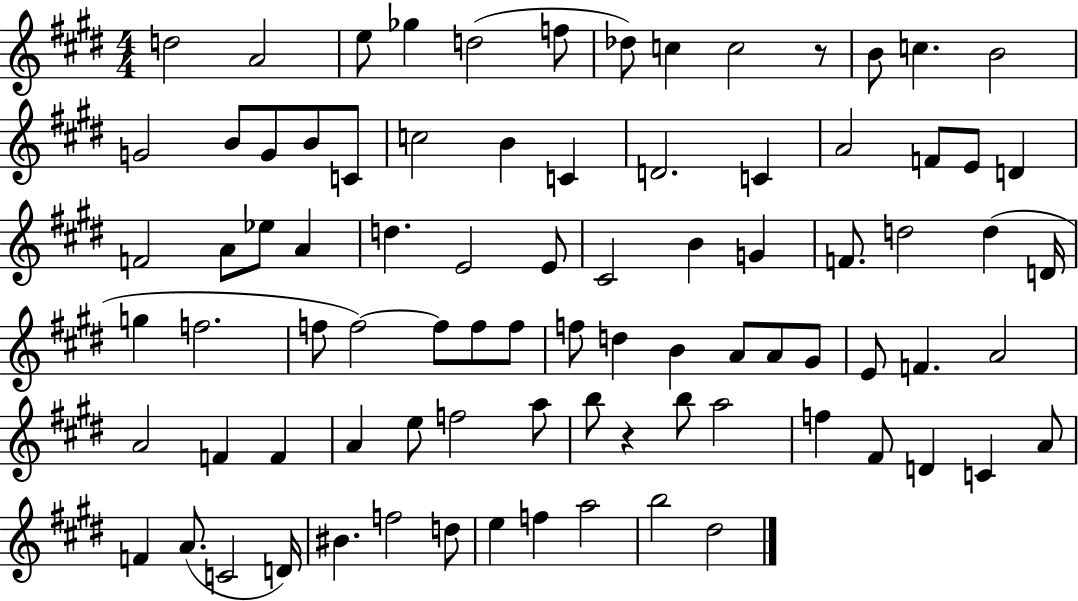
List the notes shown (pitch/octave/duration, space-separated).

D5/h A4/h E5/e Gb5/q D5/h F5/e Db5/e C5/q C5/h R/e B4/e C5/q. B4/h G4/h B4/e G4/e B4/e C4/e C5/h B4/q C4/q D4/h. C4/q A4/h F4/e E4/e D4/q F4/h A4/e Eb5/e A4/q D5/q. E4/h E4/e C#4/h B4/q G4/q F4/e. D5/h D5/q D4/s G5/q F5/h. F5/e F5/h F5/e F5/e F5/e F5/e D5/q B4/q A4/e A4/e G#4/e E4/e F4/q. A4/h A4/h F4/q F4/q A4/q E5/e F5/h A5/e B5/e R/q B5/e A5/h F5/q F#4/e D4/q C4/q A4/e F4/q A4/e. C4/h D4/s B#4/q. F5/h D5/e E5/q F5/q A5/h B5/h D#5/h